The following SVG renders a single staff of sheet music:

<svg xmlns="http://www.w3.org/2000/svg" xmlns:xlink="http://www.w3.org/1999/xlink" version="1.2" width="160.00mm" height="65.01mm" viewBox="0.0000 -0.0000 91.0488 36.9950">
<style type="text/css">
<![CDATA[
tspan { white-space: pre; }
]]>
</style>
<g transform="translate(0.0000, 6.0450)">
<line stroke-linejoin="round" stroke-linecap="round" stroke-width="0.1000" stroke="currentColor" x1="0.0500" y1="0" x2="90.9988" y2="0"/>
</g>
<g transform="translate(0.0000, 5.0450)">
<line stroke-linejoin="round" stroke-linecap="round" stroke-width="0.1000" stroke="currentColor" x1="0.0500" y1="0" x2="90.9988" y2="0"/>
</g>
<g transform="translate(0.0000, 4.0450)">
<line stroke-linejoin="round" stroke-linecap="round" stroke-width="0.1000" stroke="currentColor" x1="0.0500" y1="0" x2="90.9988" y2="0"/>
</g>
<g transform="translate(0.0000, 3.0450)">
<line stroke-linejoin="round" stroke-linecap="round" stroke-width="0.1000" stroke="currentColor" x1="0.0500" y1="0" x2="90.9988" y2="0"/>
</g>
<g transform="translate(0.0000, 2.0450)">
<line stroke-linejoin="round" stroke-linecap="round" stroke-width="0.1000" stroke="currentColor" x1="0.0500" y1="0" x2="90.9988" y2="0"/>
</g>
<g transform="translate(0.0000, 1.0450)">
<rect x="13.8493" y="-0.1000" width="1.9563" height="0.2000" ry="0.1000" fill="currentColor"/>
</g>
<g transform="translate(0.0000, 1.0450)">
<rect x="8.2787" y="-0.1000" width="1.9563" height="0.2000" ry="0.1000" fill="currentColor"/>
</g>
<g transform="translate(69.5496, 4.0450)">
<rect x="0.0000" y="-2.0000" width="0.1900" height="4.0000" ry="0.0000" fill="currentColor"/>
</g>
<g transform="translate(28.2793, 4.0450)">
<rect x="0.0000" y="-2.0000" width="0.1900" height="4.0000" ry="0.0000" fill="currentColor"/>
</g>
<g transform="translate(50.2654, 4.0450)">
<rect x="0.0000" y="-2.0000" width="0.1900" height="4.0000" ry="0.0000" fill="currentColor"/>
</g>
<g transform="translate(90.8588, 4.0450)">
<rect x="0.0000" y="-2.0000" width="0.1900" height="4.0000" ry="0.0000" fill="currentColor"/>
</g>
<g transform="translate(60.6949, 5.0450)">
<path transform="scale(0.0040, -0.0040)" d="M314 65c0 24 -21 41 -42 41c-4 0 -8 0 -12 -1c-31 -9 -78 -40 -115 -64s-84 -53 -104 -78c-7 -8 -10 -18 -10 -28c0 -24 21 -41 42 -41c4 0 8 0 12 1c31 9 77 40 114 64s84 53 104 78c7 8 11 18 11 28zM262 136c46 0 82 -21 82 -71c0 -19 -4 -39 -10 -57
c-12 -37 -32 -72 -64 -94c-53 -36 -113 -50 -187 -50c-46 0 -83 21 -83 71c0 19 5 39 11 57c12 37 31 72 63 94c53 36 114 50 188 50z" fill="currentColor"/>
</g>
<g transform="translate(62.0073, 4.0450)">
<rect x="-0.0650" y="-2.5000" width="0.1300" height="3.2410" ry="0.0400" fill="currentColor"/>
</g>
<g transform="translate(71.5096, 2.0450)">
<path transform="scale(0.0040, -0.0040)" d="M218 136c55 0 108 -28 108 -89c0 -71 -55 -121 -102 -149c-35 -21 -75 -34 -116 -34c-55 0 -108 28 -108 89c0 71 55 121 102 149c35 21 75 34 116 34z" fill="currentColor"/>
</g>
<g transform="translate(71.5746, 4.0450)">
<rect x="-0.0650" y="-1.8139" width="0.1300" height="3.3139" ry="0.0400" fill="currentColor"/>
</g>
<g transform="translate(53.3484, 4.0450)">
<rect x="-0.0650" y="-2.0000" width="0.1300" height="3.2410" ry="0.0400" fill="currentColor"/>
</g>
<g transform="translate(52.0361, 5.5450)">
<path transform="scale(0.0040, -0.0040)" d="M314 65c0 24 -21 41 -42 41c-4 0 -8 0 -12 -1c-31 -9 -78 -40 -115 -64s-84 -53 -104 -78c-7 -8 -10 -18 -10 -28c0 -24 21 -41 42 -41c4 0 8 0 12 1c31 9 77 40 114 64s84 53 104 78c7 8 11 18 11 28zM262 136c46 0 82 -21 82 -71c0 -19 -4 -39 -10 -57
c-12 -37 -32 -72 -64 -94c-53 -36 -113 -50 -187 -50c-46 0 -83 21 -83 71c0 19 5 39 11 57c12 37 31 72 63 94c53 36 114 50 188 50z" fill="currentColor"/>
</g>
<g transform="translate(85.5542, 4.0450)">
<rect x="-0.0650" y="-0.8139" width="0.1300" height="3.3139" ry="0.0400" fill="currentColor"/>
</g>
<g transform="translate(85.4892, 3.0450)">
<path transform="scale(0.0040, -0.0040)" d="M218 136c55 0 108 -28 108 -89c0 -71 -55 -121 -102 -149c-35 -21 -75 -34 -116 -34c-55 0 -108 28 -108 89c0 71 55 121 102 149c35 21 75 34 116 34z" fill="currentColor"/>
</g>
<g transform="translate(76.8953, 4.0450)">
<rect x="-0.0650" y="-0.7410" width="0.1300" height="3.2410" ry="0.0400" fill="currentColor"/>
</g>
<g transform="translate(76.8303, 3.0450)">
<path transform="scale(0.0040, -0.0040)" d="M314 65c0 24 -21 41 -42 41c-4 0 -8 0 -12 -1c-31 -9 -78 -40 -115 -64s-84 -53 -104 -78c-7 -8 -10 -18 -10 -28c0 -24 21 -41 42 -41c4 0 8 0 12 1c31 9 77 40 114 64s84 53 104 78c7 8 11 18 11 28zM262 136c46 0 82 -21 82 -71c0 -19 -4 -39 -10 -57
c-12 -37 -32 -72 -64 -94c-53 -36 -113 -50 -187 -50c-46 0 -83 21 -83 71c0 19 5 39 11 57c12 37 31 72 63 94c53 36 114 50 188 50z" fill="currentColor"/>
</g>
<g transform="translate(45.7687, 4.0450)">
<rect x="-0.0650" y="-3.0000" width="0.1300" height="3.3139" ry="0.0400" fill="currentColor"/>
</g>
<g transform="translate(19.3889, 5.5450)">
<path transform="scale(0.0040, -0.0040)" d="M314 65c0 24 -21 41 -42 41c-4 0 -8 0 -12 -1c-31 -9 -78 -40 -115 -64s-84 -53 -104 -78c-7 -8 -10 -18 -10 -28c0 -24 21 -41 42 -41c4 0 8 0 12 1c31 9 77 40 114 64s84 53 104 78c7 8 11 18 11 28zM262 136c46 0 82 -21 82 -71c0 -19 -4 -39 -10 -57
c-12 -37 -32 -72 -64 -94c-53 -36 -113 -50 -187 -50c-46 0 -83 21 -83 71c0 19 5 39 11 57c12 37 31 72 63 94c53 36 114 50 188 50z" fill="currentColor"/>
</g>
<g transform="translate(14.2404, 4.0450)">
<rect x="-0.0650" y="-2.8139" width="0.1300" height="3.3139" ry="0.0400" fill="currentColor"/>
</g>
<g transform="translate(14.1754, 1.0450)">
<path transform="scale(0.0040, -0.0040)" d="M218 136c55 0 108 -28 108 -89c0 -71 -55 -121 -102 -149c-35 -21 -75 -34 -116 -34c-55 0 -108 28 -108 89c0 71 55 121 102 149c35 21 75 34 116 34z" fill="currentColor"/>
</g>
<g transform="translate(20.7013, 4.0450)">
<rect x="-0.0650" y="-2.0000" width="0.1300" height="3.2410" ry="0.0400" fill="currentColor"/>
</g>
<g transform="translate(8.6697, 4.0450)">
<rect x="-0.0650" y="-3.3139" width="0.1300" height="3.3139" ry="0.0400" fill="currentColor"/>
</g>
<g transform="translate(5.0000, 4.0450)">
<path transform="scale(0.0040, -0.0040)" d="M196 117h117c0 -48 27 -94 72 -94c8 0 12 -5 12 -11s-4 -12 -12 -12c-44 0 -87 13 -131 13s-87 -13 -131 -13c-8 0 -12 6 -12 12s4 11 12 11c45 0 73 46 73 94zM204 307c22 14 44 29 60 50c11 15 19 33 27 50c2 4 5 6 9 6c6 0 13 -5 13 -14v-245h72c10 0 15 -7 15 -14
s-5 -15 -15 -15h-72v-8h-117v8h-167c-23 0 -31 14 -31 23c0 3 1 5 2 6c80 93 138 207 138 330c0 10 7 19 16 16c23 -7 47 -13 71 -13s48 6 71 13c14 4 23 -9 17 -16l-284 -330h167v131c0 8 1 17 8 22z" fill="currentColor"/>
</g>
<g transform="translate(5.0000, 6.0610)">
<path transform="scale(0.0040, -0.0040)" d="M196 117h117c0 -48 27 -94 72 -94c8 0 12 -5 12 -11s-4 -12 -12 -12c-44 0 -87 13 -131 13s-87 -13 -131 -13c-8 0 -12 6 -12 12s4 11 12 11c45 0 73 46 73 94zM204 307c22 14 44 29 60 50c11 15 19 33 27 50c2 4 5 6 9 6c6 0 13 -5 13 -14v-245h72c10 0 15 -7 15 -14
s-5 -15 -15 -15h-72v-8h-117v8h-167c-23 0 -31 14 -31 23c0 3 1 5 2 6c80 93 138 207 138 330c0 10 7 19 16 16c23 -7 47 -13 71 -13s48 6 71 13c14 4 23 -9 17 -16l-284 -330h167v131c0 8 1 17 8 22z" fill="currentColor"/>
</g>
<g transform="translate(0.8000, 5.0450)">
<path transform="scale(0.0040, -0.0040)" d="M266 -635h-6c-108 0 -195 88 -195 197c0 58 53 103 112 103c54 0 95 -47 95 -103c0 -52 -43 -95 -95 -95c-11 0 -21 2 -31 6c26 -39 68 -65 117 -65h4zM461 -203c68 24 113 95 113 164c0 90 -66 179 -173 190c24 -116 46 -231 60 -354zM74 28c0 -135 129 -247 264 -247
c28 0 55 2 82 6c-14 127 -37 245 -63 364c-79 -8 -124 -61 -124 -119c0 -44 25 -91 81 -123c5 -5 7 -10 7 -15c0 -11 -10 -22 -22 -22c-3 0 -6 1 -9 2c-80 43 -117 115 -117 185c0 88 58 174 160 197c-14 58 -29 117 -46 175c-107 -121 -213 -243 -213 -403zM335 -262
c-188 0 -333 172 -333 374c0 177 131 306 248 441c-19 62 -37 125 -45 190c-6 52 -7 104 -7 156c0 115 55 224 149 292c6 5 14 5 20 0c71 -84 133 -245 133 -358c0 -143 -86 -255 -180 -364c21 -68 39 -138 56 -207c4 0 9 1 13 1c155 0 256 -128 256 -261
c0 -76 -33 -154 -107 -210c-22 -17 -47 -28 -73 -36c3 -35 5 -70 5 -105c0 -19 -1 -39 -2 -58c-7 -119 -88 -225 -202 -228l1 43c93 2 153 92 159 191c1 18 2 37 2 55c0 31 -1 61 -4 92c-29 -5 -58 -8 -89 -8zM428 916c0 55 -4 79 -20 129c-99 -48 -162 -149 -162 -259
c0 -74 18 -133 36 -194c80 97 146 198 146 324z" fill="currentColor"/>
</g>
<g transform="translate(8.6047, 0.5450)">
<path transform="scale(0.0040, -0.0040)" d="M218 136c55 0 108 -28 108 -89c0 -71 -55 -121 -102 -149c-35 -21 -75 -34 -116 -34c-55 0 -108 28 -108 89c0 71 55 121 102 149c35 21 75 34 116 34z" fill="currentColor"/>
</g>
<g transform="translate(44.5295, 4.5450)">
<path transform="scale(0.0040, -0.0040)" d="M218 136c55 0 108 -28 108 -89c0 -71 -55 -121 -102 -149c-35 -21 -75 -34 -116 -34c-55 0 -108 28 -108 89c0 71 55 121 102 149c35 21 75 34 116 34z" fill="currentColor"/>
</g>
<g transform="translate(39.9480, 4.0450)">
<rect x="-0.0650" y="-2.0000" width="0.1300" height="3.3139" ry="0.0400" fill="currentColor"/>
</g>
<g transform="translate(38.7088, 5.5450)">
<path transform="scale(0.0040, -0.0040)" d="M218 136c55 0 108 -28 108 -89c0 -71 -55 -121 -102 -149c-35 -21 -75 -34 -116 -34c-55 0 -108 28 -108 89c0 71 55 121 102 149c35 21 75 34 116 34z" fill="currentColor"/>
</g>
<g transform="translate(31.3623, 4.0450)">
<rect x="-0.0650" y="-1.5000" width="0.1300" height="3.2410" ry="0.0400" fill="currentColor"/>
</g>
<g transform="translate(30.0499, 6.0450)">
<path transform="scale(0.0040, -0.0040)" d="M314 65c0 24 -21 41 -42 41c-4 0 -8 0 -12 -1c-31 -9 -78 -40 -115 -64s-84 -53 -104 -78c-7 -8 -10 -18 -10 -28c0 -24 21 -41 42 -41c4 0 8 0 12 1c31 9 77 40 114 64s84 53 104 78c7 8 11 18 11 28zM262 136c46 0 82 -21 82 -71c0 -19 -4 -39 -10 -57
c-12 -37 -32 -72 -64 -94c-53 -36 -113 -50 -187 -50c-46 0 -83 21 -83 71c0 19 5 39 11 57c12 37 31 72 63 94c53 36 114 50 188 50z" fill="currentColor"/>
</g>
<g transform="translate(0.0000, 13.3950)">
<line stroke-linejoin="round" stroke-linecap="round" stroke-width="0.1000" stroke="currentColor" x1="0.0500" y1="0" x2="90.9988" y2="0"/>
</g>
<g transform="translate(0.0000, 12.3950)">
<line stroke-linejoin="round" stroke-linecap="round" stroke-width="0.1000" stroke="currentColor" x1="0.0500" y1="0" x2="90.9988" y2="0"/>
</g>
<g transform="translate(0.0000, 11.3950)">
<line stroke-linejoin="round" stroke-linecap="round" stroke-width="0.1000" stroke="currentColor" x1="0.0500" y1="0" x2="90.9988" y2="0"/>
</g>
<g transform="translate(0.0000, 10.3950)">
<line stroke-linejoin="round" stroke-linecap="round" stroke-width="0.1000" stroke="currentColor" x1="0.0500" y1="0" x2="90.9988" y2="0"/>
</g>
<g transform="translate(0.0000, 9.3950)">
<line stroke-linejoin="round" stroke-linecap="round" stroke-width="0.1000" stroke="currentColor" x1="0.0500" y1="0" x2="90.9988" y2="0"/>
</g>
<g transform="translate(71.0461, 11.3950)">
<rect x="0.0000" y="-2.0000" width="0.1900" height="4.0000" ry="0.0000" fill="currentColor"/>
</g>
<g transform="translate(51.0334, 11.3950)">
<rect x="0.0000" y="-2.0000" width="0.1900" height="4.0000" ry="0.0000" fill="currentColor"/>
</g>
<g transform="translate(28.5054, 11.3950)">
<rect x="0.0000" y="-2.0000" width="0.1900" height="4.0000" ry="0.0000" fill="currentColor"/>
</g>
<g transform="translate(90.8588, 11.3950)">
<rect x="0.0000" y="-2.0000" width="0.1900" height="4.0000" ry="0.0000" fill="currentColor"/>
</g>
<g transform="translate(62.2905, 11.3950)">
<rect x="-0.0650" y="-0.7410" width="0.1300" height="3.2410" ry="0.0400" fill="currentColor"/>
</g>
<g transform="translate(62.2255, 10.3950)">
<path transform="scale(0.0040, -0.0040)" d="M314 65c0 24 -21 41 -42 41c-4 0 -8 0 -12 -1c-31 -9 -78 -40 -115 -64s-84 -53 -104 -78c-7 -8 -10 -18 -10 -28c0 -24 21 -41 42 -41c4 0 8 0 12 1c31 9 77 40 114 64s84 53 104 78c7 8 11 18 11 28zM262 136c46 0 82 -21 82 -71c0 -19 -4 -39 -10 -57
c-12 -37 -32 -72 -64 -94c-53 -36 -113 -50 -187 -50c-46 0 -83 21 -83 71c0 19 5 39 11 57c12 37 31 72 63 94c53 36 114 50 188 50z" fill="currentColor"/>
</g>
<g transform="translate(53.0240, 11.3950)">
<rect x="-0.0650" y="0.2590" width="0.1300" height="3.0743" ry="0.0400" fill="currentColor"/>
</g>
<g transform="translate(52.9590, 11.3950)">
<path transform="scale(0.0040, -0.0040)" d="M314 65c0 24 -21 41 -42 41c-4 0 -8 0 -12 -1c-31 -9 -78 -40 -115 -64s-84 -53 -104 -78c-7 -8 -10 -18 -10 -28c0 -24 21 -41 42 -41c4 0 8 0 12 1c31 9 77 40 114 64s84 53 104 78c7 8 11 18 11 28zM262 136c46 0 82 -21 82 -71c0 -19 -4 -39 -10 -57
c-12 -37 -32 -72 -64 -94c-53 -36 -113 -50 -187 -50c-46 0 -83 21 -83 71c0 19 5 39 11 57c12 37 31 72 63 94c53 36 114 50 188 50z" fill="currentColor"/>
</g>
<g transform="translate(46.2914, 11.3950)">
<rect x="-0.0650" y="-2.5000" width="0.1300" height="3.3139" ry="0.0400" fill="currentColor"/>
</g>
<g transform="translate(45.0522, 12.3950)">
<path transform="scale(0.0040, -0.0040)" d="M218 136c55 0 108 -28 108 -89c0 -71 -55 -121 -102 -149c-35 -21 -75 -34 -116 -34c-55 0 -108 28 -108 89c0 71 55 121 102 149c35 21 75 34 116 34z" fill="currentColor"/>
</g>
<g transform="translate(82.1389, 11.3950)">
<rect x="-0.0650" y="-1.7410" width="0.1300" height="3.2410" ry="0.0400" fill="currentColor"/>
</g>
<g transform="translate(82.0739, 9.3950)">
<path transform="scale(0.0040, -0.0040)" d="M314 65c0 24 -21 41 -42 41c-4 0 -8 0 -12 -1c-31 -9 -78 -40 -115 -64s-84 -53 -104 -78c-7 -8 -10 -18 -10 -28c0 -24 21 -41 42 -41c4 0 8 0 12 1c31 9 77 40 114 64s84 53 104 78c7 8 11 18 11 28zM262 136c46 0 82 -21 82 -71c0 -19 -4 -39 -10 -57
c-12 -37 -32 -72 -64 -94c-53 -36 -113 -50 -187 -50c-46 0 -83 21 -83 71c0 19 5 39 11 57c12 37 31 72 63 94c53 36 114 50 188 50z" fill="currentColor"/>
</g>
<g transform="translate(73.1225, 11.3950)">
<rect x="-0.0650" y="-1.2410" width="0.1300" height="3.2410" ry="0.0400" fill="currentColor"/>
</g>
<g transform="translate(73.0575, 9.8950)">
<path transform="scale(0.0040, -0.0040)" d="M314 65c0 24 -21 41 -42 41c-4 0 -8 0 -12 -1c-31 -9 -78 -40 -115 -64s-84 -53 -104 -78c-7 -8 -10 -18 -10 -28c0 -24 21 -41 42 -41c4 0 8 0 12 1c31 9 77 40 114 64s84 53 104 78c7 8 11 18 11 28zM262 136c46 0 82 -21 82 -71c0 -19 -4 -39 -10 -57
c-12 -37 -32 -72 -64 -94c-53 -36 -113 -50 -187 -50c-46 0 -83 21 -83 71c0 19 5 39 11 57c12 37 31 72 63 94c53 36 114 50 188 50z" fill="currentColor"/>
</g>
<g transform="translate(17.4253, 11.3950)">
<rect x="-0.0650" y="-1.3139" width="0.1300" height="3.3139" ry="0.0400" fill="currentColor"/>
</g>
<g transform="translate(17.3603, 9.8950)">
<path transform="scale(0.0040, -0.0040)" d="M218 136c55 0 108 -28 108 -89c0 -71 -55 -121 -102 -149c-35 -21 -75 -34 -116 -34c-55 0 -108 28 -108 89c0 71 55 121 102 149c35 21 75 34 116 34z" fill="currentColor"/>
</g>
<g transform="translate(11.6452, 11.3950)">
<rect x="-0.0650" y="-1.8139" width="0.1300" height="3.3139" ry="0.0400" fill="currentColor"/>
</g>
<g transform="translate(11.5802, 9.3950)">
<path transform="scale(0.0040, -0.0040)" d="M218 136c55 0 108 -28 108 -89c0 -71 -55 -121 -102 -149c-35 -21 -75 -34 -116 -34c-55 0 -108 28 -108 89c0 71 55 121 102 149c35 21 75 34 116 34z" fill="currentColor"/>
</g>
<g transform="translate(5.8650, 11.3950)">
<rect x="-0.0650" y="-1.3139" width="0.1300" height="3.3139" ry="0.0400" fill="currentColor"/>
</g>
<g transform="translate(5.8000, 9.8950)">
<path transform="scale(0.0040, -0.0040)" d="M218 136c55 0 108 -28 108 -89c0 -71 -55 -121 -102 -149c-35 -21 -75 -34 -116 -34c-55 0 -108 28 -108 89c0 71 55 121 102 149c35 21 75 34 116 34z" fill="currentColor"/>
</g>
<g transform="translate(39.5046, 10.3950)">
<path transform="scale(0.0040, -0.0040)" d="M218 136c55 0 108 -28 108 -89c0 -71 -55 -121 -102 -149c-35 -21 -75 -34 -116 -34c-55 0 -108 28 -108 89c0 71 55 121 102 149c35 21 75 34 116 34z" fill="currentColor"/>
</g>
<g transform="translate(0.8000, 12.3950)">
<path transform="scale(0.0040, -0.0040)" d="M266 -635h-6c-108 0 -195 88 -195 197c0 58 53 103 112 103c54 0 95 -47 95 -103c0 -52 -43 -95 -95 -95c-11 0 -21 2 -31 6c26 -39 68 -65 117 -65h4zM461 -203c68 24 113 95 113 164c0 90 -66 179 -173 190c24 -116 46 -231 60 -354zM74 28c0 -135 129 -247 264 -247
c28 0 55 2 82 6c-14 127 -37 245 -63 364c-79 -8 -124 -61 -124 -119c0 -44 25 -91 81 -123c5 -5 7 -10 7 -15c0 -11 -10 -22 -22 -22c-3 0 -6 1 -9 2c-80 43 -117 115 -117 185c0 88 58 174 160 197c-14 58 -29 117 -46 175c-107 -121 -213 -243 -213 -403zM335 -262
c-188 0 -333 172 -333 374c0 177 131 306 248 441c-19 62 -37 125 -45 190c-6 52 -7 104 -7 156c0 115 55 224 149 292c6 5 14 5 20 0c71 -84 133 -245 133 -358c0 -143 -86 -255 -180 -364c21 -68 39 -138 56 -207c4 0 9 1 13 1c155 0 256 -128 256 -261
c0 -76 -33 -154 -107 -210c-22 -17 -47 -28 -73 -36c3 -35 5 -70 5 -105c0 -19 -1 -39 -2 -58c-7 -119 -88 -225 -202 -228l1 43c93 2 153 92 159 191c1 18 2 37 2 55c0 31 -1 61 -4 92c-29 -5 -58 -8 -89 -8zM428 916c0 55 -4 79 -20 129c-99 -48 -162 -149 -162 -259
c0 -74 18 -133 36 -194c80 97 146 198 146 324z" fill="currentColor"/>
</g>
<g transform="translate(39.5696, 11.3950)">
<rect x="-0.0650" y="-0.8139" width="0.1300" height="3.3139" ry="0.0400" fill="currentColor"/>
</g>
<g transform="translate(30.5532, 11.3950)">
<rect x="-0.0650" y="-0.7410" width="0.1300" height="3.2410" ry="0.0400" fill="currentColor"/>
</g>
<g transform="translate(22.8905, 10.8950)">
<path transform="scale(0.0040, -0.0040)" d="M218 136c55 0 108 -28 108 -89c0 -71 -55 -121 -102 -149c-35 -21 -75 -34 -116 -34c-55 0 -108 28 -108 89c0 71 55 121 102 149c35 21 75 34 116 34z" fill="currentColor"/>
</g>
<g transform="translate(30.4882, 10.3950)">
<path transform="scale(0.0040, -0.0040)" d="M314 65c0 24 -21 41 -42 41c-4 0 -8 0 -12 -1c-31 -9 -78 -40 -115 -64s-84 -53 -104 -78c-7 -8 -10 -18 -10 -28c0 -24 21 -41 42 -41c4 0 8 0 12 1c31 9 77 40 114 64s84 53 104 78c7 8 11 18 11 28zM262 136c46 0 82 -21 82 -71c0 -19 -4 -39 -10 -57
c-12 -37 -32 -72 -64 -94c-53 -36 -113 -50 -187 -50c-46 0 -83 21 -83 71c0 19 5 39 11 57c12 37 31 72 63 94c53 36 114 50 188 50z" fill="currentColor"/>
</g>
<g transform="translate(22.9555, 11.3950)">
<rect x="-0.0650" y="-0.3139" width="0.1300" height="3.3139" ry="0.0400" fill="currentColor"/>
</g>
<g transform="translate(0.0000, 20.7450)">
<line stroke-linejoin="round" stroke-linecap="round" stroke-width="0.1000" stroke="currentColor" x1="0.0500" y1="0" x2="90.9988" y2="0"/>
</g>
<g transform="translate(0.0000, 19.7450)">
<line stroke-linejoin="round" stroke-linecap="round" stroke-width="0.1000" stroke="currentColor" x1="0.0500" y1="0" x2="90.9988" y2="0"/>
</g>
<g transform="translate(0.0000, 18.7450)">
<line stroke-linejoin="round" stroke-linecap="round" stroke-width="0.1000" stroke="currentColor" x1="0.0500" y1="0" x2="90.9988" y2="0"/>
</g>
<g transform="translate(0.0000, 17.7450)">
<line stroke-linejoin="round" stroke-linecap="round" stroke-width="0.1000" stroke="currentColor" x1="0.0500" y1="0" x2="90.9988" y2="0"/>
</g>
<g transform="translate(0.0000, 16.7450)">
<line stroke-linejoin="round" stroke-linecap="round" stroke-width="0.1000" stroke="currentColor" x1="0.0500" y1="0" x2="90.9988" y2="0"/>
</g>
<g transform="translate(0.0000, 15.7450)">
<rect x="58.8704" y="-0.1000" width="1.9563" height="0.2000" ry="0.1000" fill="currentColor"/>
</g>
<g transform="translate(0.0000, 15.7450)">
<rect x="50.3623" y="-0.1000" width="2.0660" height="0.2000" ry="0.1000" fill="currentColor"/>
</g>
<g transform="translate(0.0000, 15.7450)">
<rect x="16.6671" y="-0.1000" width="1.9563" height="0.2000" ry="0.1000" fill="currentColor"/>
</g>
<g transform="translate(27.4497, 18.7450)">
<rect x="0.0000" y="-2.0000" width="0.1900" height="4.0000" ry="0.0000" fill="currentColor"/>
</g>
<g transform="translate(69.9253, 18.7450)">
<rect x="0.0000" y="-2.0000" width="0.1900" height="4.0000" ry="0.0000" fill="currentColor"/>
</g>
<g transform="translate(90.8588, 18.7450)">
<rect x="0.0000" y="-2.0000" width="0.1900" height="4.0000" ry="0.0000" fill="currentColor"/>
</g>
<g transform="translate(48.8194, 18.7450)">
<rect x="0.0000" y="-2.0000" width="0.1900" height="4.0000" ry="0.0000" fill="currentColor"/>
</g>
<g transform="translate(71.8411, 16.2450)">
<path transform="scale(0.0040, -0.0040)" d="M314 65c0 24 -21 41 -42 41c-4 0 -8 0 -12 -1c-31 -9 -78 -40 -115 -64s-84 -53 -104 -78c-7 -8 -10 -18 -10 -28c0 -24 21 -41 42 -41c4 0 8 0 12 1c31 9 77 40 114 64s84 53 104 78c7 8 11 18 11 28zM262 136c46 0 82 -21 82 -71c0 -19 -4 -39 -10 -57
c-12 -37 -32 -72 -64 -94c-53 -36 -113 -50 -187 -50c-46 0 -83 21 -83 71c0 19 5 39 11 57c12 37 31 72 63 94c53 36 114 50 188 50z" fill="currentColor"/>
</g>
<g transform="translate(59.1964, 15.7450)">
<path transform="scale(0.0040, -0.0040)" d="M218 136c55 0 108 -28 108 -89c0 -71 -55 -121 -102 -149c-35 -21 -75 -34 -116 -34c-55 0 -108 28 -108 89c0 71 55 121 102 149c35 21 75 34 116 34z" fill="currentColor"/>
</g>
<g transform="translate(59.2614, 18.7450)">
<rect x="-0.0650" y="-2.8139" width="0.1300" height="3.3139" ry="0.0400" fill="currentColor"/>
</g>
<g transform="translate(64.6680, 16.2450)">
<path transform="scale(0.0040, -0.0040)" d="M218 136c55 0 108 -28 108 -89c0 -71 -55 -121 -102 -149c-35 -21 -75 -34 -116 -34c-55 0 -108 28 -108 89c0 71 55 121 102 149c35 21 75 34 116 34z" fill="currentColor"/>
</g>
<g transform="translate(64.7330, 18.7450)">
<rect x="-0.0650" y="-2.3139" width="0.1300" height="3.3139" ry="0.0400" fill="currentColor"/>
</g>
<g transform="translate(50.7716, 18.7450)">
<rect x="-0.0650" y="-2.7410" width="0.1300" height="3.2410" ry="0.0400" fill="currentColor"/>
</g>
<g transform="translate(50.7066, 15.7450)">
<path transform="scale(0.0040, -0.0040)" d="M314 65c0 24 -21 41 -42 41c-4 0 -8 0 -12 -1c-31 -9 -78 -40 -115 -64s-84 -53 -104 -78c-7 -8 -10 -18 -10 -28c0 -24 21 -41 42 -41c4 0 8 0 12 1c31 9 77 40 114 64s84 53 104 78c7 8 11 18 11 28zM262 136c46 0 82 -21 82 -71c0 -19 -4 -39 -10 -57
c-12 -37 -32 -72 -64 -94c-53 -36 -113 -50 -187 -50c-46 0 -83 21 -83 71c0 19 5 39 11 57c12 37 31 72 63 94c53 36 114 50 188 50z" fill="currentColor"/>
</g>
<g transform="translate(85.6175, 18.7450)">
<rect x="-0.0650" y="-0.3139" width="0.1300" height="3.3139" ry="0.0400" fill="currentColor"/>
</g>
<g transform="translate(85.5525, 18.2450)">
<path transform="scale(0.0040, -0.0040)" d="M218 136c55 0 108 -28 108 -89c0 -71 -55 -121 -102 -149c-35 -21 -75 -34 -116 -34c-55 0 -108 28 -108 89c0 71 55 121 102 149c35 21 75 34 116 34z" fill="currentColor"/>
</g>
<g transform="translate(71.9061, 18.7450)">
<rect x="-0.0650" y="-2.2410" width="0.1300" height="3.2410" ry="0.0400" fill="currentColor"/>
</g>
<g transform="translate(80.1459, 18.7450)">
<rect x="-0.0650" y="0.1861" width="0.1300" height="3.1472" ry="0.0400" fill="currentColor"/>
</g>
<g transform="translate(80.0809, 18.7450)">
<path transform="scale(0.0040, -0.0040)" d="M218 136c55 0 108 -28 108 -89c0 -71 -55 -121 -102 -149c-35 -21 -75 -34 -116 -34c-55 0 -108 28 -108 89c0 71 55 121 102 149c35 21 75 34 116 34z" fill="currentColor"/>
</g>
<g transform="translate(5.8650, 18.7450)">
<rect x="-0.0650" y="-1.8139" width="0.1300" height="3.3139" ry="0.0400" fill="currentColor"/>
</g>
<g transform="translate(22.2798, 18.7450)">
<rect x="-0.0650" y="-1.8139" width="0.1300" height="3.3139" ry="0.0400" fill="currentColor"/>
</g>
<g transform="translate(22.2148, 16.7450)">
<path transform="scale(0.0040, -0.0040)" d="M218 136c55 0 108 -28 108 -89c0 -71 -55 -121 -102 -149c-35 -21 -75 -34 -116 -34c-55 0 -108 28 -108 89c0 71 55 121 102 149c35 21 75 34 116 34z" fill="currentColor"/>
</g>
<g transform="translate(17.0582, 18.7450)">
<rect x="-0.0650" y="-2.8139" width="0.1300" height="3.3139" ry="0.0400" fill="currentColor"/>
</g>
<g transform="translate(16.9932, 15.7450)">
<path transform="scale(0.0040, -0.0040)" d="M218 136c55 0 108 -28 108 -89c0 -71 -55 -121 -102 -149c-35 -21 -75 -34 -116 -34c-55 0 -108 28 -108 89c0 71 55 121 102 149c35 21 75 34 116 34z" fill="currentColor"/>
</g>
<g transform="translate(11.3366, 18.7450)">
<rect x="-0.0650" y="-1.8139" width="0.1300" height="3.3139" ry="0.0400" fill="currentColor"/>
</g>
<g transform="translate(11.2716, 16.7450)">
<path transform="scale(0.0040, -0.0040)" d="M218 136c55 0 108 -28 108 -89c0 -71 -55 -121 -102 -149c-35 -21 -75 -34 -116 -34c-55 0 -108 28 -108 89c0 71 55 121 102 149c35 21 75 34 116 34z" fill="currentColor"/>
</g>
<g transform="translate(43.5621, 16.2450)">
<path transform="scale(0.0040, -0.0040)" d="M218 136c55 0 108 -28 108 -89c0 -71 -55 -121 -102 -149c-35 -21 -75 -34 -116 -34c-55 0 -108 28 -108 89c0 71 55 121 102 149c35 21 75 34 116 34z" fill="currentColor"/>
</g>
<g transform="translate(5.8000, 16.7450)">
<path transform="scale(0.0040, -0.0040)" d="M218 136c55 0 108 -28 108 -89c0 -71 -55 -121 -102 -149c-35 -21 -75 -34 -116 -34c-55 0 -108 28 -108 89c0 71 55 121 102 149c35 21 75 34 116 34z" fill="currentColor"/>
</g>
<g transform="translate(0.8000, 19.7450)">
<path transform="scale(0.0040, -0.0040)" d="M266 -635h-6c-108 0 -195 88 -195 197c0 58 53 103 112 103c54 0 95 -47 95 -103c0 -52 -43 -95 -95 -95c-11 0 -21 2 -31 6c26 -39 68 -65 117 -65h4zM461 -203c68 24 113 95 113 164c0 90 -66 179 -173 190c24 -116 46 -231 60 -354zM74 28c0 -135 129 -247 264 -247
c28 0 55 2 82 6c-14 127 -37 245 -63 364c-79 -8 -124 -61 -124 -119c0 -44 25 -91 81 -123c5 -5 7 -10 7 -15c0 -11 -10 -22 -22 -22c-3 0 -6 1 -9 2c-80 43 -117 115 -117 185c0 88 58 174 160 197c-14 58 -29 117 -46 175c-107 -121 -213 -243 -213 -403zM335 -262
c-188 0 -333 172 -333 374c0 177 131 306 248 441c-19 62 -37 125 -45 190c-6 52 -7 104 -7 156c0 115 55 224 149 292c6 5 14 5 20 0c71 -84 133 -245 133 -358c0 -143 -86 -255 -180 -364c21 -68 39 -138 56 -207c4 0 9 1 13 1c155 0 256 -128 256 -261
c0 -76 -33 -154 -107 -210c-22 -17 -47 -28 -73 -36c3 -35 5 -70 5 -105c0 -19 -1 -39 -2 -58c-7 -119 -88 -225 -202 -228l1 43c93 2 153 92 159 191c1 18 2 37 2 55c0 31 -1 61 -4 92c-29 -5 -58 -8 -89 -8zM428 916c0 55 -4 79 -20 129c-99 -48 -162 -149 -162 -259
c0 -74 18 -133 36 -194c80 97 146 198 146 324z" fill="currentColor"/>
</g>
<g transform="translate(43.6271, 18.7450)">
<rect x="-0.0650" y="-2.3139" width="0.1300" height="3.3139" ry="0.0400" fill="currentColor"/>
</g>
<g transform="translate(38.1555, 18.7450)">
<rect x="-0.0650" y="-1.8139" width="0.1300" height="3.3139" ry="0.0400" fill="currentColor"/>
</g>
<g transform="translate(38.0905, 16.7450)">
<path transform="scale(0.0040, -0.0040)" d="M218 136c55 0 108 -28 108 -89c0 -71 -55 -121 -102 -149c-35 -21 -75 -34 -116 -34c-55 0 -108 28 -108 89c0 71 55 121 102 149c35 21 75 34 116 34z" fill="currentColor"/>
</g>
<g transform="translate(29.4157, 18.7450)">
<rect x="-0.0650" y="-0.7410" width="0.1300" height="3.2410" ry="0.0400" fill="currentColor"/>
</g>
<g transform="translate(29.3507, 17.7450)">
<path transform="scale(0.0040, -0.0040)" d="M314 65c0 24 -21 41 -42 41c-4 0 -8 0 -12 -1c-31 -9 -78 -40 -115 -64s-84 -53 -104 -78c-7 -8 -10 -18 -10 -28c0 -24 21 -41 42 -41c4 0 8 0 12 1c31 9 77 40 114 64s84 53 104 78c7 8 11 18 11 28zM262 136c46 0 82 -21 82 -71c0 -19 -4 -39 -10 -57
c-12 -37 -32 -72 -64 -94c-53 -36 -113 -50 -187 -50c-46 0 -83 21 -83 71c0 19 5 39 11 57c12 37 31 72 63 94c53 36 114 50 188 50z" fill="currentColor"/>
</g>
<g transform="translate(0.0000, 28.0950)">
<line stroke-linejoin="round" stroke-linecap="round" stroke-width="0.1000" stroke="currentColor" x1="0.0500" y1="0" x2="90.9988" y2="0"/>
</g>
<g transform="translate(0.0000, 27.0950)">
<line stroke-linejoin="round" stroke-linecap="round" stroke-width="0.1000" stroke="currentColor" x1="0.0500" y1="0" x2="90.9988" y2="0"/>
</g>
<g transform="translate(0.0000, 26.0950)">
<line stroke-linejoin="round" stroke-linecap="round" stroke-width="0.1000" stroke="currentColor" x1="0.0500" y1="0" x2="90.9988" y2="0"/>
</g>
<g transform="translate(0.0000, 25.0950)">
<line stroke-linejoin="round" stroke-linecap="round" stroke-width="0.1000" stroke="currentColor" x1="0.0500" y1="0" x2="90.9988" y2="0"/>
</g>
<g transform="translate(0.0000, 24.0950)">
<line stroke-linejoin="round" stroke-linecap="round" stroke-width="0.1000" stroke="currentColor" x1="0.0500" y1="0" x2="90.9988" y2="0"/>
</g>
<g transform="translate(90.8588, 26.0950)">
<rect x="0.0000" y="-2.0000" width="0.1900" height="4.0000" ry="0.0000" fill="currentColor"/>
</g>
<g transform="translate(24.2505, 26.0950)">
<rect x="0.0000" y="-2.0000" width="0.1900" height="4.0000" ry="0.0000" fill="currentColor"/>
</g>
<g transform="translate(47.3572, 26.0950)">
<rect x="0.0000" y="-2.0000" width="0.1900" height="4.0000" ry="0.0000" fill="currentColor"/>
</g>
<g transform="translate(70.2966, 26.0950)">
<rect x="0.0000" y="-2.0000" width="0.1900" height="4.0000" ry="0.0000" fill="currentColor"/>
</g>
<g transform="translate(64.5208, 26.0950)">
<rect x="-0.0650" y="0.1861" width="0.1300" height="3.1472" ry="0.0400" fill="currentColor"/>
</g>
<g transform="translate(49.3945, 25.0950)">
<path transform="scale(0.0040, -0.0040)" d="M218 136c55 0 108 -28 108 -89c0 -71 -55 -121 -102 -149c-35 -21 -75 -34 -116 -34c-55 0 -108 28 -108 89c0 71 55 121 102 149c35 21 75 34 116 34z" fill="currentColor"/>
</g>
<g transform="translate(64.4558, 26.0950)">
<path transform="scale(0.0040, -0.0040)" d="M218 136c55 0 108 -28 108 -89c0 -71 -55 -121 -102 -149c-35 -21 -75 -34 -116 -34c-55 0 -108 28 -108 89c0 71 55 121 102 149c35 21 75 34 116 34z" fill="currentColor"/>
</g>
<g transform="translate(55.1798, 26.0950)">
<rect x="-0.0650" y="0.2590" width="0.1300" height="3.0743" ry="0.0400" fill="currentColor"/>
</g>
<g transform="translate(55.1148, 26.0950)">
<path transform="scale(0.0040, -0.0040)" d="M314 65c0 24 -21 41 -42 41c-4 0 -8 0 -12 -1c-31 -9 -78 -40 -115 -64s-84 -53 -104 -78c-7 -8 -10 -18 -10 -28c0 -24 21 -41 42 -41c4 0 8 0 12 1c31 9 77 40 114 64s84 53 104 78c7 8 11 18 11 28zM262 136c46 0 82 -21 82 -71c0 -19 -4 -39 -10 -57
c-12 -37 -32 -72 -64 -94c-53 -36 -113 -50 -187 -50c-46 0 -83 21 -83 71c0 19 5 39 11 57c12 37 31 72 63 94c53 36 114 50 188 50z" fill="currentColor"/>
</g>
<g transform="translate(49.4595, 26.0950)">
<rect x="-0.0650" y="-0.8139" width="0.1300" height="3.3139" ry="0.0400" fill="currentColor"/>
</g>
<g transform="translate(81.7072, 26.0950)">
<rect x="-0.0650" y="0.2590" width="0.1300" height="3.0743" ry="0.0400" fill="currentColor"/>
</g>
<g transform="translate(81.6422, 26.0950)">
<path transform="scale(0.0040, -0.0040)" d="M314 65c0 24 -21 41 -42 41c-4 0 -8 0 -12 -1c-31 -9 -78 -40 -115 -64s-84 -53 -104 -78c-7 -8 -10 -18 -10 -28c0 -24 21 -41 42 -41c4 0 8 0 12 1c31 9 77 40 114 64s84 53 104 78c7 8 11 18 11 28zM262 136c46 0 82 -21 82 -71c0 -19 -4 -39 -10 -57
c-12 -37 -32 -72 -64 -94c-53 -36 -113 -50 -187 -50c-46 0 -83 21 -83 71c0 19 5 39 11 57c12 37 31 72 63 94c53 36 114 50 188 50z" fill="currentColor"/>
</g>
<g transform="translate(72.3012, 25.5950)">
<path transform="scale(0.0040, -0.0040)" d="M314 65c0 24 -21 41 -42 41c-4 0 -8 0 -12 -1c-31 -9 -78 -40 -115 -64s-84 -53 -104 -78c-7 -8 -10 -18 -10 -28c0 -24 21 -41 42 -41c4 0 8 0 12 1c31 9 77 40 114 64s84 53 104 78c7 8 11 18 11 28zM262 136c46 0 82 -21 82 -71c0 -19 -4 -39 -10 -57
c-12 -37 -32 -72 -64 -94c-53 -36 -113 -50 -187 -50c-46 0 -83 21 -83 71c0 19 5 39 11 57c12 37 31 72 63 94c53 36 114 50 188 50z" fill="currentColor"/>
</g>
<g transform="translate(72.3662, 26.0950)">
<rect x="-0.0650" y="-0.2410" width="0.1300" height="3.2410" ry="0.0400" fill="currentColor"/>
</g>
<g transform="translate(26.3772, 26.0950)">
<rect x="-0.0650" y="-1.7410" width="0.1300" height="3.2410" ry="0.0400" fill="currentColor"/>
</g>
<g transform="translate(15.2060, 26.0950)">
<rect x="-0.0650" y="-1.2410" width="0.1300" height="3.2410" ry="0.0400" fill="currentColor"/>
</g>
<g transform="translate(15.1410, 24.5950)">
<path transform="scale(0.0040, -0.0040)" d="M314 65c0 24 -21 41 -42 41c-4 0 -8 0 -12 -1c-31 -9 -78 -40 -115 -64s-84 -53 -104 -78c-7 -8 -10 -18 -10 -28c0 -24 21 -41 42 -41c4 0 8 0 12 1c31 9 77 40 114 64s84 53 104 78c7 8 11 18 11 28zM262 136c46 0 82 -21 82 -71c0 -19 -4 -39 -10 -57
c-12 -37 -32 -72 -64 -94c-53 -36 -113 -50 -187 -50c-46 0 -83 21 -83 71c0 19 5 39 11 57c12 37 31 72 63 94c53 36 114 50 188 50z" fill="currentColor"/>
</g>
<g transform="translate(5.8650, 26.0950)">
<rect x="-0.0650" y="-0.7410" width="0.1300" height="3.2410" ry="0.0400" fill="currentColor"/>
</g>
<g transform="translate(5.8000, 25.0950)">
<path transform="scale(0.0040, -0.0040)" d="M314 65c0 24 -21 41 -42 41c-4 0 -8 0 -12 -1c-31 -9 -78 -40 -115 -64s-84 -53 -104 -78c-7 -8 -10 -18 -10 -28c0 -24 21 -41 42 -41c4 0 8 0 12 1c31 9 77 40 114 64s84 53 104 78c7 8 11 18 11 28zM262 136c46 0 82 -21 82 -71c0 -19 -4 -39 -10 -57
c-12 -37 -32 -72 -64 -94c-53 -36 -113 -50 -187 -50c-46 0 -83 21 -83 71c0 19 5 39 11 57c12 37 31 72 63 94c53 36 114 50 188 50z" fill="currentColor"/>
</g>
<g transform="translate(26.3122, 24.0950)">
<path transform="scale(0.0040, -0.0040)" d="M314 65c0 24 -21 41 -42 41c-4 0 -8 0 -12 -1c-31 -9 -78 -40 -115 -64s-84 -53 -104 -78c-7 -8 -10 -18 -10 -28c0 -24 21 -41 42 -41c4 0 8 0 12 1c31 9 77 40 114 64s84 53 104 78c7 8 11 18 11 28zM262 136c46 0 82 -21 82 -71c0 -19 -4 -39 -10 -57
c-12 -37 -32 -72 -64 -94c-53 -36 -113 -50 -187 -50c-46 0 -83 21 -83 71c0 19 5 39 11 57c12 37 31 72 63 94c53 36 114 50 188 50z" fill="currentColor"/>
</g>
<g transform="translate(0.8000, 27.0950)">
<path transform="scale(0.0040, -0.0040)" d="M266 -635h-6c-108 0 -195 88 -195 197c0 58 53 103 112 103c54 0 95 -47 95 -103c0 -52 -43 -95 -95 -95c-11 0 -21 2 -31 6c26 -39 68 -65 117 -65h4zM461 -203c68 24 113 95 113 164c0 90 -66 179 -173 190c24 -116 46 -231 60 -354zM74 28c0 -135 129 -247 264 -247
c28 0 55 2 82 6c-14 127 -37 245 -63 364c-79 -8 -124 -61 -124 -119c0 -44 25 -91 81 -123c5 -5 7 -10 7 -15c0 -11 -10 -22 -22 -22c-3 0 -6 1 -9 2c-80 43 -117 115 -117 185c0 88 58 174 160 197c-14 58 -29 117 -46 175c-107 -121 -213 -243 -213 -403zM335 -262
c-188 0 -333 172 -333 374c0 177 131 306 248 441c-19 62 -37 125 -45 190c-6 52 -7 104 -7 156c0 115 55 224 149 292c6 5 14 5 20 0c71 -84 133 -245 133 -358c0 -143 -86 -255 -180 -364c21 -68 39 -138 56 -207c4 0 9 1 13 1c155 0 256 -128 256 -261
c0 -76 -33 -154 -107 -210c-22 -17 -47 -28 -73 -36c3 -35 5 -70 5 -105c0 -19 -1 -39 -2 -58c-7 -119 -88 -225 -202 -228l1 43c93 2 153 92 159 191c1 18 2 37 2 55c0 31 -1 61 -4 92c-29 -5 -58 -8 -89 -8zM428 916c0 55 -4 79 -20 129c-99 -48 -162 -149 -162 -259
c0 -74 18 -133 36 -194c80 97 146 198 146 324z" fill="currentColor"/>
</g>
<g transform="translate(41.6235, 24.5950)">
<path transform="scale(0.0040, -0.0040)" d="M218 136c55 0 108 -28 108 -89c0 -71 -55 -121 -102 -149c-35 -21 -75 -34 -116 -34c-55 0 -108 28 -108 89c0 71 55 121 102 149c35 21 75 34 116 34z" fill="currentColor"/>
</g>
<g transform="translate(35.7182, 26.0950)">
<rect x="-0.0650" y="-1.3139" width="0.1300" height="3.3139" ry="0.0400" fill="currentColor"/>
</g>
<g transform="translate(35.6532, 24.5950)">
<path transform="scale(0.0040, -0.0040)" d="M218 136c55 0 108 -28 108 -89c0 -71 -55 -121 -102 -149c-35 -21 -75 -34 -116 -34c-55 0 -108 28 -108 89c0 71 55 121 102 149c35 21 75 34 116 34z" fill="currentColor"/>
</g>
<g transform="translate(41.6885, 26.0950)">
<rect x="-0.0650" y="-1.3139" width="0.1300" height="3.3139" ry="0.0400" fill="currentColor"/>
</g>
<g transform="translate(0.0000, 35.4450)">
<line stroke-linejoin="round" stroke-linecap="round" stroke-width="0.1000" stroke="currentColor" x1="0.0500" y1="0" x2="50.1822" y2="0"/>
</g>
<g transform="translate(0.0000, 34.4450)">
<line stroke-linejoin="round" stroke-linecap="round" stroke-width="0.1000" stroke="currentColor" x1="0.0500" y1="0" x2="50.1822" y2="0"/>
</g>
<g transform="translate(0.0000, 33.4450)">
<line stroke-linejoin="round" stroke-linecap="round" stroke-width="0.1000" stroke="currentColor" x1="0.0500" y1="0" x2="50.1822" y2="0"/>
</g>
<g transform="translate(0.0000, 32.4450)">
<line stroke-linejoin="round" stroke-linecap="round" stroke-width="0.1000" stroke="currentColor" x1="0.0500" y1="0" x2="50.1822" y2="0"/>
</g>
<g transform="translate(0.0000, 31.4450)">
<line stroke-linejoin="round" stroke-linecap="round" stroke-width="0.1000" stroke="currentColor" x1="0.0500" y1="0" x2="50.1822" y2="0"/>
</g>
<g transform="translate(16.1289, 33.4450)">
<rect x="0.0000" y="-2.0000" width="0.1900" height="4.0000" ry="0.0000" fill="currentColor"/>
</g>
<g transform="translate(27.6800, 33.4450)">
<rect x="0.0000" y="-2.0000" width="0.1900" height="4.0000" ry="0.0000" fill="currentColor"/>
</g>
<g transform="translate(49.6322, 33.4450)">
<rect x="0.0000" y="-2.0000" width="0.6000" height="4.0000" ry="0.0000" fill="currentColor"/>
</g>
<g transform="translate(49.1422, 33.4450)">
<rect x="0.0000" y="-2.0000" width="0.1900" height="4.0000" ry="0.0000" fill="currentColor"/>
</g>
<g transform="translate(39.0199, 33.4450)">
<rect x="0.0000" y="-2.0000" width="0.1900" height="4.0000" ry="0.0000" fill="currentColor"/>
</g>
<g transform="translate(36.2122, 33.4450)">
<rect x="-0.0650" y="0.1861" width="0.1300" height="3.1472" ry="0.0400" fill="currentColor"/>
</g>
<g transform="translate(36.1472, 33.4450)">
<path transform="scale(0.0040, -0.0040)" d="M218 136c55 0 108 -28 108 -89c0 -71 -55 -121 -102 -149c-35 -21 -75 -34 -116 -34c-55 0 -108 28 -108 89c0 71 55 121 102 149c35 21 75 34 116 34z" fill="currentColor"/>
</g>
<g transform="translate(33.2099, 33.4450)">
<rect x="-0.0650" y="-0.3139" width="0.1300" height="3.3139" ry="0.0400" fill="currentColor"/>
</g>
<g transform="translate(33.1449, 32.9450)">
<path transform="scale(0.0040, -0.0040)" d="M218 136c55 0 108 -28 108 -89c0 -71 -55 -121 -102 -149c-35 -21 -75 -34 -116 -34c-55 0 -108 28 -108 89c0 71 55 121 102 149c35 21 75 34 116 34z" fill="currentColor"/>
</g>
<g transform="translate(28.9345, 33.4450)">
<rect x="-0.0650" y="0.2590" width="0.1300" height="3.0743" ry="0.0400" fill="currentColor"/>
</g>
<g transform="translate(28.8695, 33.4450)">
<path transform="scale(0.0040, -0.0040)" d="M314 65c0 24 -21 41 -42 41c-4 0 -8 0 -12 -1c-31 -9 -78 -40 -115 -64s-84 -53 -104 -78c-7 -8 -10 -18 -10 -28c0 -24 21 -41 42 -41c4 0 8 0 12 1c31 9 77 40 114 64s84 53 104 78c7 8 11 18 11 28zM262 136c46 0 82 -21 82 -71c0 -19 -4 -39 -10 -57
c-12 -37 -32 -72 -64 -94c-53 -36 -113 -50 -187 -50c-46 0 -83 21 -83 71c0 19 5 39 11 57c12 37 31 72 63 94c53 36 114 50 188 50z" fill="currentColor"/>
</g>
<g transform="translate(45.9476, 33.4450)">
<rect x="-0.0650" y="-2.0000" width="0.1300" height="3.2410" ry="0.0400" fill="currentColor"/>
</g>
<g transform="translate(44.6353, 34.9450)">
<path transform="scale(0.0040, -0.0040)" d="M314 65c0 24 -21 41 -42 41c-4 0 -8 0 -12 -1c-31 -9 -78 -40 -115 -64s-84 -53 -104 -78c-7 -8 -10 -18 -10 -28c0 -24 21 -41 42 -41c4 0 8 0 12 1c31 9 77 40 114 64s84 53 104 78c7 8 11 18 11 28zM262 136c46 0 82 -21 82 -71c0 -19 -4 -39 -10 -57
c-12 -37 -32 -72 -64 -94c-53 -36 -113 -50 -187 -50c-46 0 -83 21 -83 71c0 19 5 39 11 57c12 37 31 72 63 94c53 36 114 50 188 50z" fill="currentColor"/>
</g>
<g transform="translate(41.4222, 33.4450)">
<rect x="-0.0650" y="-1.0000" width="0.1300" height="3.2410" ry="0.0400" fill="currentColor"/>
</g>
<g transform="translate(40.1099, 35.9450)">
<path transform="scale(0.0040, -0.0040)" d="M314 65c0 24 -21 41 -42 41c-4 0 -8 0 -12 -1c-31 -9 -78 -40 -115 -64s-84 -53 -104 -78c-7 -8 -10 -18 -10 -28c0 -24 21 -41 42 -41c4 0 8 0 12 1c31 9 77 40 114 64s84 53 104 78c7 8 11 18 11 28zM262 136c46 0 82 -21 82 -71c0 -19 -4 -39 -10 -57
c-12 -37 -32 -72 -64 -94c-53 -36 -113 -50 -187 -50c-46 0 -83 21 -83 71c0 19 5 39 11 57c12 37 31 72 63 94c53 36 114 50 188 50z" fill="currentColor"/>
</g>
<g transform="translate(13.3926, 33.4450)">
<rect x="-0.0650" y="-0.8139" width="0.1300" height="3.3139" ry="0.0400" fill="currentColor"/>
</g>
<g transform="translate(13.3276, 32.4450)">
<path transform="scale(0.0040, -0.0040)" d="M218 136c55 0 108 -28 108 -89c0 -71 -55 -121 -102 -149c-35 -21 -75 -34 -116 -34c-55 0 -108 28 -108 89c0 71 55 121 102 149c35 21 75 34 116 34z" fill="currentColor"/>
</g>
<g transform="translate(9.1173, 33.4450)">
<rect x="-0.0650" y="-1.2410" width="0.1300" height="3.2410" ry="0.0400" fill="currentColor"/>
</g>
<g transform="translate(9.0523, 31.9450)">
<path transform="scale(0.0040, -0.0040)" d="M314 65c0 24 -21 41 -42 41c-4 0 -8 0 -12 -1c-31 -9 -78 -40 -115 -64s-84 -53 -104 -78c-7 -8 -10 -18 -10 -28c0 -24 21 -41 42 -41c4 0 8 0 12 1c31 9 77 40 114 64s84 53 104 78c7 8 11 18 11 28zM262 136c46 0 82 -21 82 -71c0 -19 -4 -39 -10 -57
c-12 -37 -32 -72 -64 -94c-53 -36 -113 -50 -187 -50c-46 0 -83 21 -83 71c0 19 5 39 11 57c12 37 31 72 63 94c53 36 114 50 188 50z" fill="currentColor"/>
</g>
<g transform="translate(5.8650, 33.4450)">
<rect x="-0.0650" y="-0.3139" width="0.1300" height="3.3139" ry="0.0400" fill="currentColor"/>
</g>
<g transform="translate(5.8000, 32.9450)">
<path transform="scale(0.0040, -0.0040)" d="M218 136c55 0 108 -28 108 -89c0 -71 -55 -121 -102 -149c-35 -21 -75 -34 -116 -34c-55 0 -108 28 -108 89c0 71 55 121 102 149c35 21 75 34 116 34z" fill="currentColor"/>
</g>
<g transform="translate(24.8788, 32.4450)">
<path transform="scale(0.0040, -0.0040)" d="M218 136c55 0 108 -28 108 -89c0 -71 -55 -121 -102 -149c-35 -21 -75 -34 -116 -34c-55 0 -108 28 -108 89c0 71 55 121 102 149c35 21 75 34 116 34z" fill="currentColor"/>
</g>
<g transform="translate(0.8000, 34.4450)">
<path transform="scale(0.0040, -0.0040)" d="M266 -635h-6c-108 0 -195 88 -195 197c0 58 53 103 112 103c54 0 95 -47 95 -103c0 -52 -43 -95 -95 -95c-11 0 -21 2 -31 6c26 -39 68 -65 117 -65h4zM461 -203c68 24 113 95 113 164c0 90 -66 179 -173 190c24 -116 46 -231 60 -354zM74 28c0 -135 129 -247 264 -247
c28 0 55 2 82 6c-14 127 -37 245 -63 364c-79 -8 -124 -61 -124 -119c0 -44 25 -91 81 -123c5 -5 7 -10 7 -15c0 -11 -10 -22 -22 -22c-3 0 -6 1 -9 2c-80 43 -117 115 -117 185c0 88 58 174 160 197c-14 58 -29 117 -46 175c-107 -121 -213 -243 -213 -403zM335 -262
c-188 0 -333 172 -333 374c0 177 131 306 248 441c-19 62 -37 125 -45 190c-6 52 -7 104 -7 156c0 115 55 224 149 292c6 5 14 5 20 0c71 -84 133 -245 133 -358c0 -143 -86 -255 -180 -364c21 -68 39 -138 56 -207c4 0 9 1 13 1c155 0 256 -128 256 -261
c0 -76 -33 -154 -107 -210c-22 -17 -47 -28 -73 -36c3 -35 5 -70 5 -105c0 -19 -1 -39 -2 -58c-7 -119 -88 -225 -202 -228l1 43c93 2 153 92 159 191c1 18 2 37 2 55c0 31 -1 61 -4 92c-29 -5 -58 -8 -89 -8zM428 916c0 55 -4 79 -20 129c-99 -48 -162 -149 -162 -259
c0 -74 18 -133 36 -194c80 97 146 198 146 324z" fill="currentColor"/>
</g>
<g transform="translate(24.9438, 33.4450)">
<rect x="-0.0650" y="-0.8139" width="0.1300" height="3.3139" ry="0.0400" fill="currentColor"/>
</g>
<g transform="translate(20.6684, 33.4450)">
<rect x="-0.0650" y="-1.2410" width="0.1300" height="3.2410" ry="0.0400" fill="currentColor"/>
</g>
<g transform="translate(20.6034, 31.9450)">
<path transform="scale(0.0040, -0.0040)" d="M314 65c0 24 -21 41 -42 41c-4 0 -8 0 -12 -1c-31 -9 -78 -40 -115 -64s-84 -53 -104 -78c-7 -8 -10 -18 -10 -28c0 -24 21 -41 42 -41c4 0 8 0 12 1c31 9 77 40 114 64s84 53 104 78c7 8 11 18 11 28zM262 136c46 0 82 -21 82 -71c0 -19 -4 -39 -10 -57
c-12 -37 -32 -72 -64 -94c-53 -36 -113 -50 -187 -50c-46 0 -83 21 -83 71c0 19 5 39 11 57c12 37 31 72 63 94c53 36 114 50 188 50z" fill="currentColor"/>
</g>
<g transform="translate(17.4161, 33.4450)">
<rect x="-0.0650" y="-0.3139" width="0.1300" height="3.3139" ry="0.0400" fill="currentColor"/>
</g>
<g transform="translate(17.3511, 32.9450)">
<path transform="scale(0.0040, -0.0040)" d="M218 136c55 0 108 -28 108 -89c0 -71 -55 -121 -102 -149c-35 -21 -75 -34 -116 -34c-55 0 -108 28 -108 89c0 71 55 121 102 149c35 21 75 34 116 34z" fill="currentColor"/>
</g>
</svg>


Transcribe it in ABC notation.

X:1
T:
M:4/4
L:1/8
K:C
b2 a2 F4 | E4 F2 A2 | F4 G4 | f2 d4 d2 |
e2 f2 e2 c2 | d4 d2 G2 | B4 d4 | e4 f4 |
f2 f2 a2 f2 | d4 f2 g2 | a4 a2 g2 | g4 B2 c2 |
d4 e4 | f4 e2 e2 | d2 B4 B2 | c4 B4 |
c2 e4 d2 | c2 e4 d2 | B4 c2 B2 | D4 F4 |]